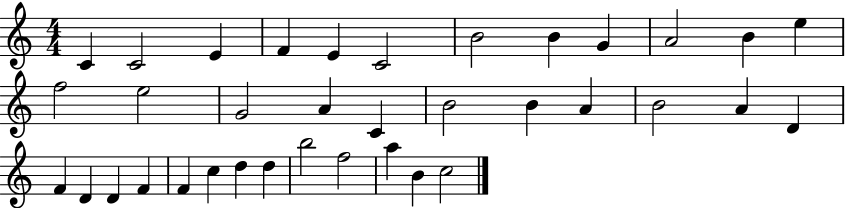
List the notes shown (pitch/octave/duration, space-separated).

C4/q C4/h E4/q F4/q E4/q C4/h B4/h B4/q G4/q A4/h B4/q E5/q F5/h E5/h G4/h A4/q C4/q B4/h B4/q A4/q B4/h A4/q D4/q F4/q D4/q D4/q F4/q F4/q C5/q D5/q D5/q B5/h F5/h A5/q B4/q C5/h